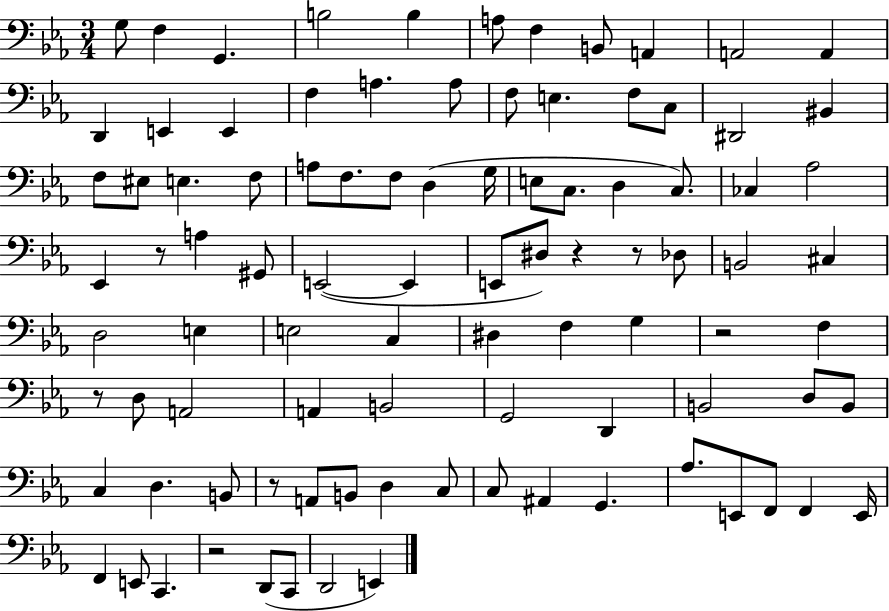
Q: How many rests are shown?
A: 7